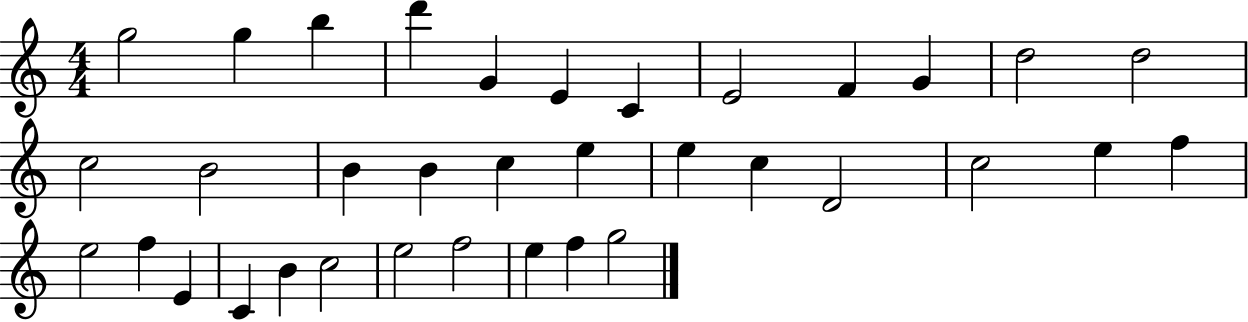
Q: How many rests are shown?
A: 0